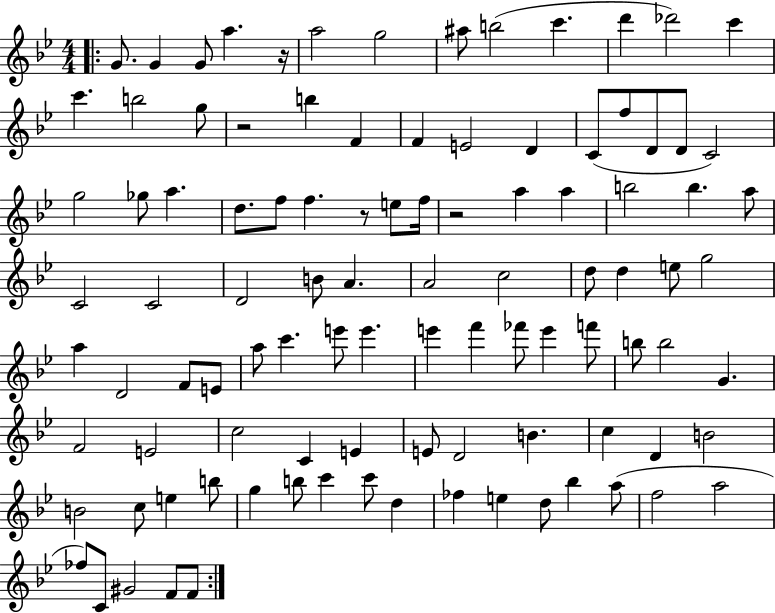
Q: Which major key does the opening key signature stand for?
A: Bb major